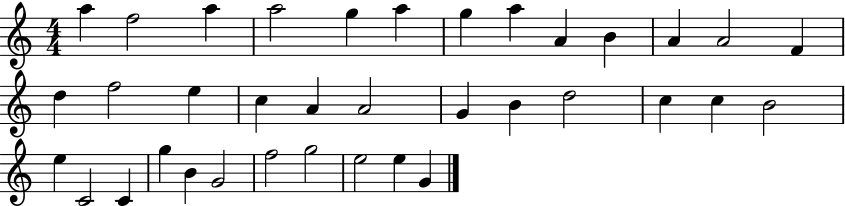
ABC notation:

X:1
T:
M:4/4
L:1/8
K:C
a2 f4 a2 | a4 g2 a2 | g2 a2 A2 B2 | A2 A4 F2 |
d2 f4 e2 | c2 A2 A4 | G2 B2 d4 | c2 c2 B4 |
e2 C4 C2 | g2 B2 G4 | f4 g4 | e4 e2 G2 |]